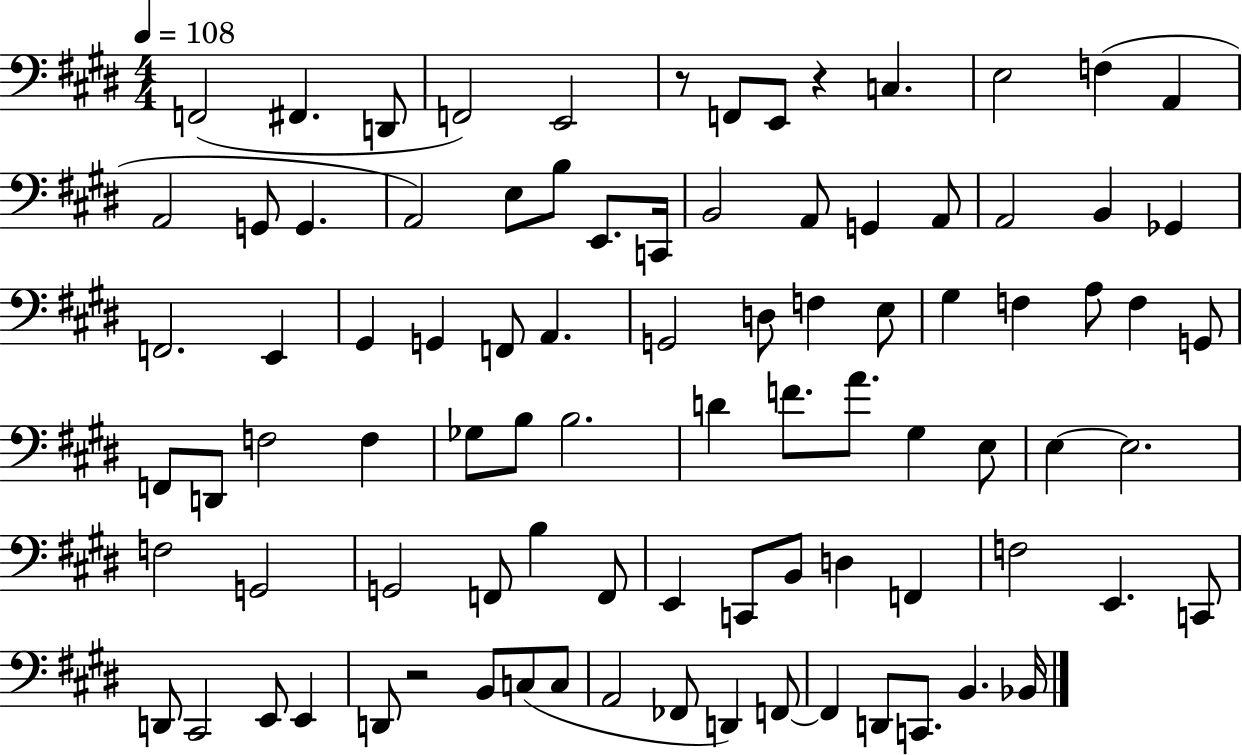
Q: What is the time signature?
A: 4/4